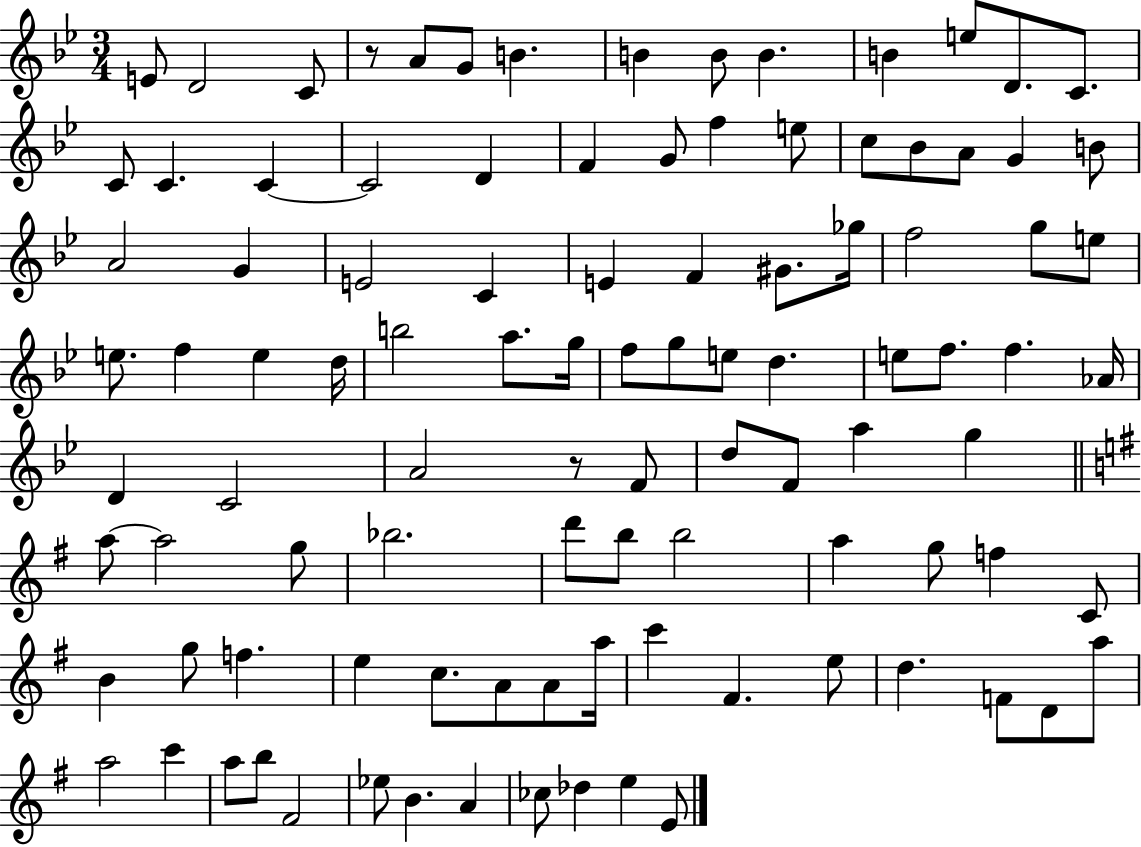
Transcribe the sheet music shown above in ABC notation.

X:1
T:
M:3/4
L:1/8
K:Bb
=E D4 C | z A G =B3 | =B2 =B =B3 | =B2 =e D3/2 C3/2 |
C C3 C2- | C4 D2 | F2 G f2 =e | c B A G2 =B |
A4 G2 | =E4 C2 | =E2 F2 ^G3/2 _g/2 | f4 g =e |
=e3/2 f2 =e2 d/2 | =b4 a3/2 g/2 | f g =e d3 | =e f3/2 f3 _A/2 |
D2 C4 | A4 z F | d F a2 g2 ||
K:Em
a- a4 g | _b6 | d' b b4 | a2 g =f2 C |
B2 g =f3 | e2 c3/2 A A a/2 | c'2 F3 e | d3 =F D a |
a4 c'2 | a b F4 | _e B3 A2 | _c _d2 e2 E |]